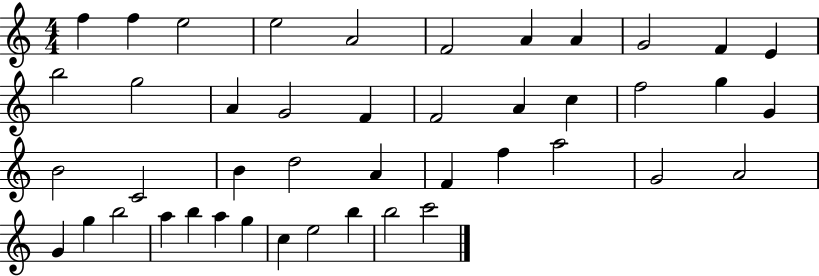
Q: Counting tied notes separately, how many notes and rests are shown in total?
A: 44